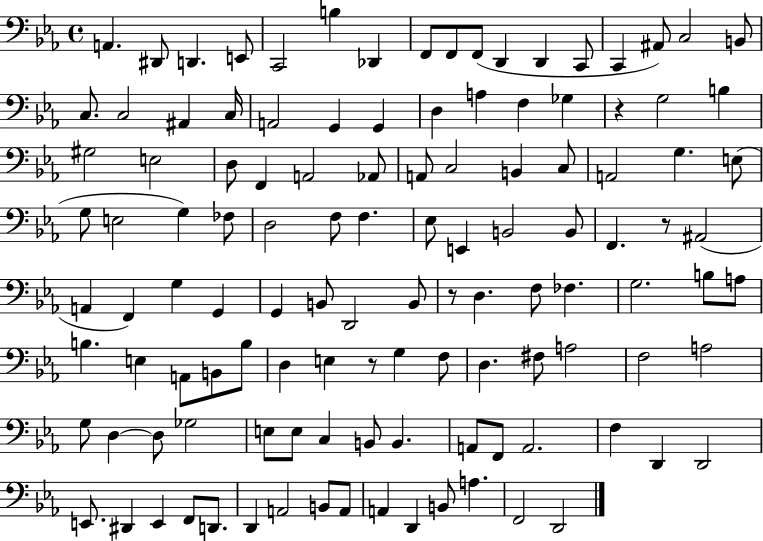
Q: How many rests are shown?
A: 4